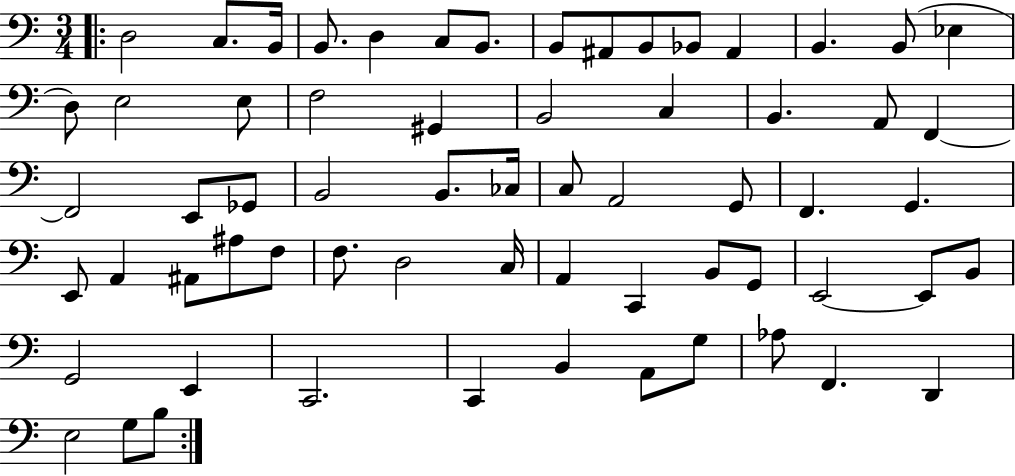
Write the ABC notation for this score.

X:1
T:
M:3/4
L:1/8
K:C clef=bass
|: D,4 C,3/2 B,,/2 | B,,3/2 D,2 C, B,,3/2 | B,, ^A,, B,, _B,, ^A,,2 | B,,3 (B,, _E,2 |
D,) E,4 E, | F,4 ^G,,2 | B,,4 C,2 | B,,3 A,, F,,2- |
F,,4 E,, _G,, | B,,4 B,,3/2 _C,/2 | C, A,,4 G,, | F,,3 G,,3 |
E,, A,,2 ^A,, ^A, F, | F,3/2 D,4 C,/2 | A,,2 C,,2 B,, G,, | E,,4- E,, B,, |
G,,4 E,,2 | C,,6 | C,,2 B,,2 A,, G, | _A, F,,3 D,,2 |
E,4 G, B, :|